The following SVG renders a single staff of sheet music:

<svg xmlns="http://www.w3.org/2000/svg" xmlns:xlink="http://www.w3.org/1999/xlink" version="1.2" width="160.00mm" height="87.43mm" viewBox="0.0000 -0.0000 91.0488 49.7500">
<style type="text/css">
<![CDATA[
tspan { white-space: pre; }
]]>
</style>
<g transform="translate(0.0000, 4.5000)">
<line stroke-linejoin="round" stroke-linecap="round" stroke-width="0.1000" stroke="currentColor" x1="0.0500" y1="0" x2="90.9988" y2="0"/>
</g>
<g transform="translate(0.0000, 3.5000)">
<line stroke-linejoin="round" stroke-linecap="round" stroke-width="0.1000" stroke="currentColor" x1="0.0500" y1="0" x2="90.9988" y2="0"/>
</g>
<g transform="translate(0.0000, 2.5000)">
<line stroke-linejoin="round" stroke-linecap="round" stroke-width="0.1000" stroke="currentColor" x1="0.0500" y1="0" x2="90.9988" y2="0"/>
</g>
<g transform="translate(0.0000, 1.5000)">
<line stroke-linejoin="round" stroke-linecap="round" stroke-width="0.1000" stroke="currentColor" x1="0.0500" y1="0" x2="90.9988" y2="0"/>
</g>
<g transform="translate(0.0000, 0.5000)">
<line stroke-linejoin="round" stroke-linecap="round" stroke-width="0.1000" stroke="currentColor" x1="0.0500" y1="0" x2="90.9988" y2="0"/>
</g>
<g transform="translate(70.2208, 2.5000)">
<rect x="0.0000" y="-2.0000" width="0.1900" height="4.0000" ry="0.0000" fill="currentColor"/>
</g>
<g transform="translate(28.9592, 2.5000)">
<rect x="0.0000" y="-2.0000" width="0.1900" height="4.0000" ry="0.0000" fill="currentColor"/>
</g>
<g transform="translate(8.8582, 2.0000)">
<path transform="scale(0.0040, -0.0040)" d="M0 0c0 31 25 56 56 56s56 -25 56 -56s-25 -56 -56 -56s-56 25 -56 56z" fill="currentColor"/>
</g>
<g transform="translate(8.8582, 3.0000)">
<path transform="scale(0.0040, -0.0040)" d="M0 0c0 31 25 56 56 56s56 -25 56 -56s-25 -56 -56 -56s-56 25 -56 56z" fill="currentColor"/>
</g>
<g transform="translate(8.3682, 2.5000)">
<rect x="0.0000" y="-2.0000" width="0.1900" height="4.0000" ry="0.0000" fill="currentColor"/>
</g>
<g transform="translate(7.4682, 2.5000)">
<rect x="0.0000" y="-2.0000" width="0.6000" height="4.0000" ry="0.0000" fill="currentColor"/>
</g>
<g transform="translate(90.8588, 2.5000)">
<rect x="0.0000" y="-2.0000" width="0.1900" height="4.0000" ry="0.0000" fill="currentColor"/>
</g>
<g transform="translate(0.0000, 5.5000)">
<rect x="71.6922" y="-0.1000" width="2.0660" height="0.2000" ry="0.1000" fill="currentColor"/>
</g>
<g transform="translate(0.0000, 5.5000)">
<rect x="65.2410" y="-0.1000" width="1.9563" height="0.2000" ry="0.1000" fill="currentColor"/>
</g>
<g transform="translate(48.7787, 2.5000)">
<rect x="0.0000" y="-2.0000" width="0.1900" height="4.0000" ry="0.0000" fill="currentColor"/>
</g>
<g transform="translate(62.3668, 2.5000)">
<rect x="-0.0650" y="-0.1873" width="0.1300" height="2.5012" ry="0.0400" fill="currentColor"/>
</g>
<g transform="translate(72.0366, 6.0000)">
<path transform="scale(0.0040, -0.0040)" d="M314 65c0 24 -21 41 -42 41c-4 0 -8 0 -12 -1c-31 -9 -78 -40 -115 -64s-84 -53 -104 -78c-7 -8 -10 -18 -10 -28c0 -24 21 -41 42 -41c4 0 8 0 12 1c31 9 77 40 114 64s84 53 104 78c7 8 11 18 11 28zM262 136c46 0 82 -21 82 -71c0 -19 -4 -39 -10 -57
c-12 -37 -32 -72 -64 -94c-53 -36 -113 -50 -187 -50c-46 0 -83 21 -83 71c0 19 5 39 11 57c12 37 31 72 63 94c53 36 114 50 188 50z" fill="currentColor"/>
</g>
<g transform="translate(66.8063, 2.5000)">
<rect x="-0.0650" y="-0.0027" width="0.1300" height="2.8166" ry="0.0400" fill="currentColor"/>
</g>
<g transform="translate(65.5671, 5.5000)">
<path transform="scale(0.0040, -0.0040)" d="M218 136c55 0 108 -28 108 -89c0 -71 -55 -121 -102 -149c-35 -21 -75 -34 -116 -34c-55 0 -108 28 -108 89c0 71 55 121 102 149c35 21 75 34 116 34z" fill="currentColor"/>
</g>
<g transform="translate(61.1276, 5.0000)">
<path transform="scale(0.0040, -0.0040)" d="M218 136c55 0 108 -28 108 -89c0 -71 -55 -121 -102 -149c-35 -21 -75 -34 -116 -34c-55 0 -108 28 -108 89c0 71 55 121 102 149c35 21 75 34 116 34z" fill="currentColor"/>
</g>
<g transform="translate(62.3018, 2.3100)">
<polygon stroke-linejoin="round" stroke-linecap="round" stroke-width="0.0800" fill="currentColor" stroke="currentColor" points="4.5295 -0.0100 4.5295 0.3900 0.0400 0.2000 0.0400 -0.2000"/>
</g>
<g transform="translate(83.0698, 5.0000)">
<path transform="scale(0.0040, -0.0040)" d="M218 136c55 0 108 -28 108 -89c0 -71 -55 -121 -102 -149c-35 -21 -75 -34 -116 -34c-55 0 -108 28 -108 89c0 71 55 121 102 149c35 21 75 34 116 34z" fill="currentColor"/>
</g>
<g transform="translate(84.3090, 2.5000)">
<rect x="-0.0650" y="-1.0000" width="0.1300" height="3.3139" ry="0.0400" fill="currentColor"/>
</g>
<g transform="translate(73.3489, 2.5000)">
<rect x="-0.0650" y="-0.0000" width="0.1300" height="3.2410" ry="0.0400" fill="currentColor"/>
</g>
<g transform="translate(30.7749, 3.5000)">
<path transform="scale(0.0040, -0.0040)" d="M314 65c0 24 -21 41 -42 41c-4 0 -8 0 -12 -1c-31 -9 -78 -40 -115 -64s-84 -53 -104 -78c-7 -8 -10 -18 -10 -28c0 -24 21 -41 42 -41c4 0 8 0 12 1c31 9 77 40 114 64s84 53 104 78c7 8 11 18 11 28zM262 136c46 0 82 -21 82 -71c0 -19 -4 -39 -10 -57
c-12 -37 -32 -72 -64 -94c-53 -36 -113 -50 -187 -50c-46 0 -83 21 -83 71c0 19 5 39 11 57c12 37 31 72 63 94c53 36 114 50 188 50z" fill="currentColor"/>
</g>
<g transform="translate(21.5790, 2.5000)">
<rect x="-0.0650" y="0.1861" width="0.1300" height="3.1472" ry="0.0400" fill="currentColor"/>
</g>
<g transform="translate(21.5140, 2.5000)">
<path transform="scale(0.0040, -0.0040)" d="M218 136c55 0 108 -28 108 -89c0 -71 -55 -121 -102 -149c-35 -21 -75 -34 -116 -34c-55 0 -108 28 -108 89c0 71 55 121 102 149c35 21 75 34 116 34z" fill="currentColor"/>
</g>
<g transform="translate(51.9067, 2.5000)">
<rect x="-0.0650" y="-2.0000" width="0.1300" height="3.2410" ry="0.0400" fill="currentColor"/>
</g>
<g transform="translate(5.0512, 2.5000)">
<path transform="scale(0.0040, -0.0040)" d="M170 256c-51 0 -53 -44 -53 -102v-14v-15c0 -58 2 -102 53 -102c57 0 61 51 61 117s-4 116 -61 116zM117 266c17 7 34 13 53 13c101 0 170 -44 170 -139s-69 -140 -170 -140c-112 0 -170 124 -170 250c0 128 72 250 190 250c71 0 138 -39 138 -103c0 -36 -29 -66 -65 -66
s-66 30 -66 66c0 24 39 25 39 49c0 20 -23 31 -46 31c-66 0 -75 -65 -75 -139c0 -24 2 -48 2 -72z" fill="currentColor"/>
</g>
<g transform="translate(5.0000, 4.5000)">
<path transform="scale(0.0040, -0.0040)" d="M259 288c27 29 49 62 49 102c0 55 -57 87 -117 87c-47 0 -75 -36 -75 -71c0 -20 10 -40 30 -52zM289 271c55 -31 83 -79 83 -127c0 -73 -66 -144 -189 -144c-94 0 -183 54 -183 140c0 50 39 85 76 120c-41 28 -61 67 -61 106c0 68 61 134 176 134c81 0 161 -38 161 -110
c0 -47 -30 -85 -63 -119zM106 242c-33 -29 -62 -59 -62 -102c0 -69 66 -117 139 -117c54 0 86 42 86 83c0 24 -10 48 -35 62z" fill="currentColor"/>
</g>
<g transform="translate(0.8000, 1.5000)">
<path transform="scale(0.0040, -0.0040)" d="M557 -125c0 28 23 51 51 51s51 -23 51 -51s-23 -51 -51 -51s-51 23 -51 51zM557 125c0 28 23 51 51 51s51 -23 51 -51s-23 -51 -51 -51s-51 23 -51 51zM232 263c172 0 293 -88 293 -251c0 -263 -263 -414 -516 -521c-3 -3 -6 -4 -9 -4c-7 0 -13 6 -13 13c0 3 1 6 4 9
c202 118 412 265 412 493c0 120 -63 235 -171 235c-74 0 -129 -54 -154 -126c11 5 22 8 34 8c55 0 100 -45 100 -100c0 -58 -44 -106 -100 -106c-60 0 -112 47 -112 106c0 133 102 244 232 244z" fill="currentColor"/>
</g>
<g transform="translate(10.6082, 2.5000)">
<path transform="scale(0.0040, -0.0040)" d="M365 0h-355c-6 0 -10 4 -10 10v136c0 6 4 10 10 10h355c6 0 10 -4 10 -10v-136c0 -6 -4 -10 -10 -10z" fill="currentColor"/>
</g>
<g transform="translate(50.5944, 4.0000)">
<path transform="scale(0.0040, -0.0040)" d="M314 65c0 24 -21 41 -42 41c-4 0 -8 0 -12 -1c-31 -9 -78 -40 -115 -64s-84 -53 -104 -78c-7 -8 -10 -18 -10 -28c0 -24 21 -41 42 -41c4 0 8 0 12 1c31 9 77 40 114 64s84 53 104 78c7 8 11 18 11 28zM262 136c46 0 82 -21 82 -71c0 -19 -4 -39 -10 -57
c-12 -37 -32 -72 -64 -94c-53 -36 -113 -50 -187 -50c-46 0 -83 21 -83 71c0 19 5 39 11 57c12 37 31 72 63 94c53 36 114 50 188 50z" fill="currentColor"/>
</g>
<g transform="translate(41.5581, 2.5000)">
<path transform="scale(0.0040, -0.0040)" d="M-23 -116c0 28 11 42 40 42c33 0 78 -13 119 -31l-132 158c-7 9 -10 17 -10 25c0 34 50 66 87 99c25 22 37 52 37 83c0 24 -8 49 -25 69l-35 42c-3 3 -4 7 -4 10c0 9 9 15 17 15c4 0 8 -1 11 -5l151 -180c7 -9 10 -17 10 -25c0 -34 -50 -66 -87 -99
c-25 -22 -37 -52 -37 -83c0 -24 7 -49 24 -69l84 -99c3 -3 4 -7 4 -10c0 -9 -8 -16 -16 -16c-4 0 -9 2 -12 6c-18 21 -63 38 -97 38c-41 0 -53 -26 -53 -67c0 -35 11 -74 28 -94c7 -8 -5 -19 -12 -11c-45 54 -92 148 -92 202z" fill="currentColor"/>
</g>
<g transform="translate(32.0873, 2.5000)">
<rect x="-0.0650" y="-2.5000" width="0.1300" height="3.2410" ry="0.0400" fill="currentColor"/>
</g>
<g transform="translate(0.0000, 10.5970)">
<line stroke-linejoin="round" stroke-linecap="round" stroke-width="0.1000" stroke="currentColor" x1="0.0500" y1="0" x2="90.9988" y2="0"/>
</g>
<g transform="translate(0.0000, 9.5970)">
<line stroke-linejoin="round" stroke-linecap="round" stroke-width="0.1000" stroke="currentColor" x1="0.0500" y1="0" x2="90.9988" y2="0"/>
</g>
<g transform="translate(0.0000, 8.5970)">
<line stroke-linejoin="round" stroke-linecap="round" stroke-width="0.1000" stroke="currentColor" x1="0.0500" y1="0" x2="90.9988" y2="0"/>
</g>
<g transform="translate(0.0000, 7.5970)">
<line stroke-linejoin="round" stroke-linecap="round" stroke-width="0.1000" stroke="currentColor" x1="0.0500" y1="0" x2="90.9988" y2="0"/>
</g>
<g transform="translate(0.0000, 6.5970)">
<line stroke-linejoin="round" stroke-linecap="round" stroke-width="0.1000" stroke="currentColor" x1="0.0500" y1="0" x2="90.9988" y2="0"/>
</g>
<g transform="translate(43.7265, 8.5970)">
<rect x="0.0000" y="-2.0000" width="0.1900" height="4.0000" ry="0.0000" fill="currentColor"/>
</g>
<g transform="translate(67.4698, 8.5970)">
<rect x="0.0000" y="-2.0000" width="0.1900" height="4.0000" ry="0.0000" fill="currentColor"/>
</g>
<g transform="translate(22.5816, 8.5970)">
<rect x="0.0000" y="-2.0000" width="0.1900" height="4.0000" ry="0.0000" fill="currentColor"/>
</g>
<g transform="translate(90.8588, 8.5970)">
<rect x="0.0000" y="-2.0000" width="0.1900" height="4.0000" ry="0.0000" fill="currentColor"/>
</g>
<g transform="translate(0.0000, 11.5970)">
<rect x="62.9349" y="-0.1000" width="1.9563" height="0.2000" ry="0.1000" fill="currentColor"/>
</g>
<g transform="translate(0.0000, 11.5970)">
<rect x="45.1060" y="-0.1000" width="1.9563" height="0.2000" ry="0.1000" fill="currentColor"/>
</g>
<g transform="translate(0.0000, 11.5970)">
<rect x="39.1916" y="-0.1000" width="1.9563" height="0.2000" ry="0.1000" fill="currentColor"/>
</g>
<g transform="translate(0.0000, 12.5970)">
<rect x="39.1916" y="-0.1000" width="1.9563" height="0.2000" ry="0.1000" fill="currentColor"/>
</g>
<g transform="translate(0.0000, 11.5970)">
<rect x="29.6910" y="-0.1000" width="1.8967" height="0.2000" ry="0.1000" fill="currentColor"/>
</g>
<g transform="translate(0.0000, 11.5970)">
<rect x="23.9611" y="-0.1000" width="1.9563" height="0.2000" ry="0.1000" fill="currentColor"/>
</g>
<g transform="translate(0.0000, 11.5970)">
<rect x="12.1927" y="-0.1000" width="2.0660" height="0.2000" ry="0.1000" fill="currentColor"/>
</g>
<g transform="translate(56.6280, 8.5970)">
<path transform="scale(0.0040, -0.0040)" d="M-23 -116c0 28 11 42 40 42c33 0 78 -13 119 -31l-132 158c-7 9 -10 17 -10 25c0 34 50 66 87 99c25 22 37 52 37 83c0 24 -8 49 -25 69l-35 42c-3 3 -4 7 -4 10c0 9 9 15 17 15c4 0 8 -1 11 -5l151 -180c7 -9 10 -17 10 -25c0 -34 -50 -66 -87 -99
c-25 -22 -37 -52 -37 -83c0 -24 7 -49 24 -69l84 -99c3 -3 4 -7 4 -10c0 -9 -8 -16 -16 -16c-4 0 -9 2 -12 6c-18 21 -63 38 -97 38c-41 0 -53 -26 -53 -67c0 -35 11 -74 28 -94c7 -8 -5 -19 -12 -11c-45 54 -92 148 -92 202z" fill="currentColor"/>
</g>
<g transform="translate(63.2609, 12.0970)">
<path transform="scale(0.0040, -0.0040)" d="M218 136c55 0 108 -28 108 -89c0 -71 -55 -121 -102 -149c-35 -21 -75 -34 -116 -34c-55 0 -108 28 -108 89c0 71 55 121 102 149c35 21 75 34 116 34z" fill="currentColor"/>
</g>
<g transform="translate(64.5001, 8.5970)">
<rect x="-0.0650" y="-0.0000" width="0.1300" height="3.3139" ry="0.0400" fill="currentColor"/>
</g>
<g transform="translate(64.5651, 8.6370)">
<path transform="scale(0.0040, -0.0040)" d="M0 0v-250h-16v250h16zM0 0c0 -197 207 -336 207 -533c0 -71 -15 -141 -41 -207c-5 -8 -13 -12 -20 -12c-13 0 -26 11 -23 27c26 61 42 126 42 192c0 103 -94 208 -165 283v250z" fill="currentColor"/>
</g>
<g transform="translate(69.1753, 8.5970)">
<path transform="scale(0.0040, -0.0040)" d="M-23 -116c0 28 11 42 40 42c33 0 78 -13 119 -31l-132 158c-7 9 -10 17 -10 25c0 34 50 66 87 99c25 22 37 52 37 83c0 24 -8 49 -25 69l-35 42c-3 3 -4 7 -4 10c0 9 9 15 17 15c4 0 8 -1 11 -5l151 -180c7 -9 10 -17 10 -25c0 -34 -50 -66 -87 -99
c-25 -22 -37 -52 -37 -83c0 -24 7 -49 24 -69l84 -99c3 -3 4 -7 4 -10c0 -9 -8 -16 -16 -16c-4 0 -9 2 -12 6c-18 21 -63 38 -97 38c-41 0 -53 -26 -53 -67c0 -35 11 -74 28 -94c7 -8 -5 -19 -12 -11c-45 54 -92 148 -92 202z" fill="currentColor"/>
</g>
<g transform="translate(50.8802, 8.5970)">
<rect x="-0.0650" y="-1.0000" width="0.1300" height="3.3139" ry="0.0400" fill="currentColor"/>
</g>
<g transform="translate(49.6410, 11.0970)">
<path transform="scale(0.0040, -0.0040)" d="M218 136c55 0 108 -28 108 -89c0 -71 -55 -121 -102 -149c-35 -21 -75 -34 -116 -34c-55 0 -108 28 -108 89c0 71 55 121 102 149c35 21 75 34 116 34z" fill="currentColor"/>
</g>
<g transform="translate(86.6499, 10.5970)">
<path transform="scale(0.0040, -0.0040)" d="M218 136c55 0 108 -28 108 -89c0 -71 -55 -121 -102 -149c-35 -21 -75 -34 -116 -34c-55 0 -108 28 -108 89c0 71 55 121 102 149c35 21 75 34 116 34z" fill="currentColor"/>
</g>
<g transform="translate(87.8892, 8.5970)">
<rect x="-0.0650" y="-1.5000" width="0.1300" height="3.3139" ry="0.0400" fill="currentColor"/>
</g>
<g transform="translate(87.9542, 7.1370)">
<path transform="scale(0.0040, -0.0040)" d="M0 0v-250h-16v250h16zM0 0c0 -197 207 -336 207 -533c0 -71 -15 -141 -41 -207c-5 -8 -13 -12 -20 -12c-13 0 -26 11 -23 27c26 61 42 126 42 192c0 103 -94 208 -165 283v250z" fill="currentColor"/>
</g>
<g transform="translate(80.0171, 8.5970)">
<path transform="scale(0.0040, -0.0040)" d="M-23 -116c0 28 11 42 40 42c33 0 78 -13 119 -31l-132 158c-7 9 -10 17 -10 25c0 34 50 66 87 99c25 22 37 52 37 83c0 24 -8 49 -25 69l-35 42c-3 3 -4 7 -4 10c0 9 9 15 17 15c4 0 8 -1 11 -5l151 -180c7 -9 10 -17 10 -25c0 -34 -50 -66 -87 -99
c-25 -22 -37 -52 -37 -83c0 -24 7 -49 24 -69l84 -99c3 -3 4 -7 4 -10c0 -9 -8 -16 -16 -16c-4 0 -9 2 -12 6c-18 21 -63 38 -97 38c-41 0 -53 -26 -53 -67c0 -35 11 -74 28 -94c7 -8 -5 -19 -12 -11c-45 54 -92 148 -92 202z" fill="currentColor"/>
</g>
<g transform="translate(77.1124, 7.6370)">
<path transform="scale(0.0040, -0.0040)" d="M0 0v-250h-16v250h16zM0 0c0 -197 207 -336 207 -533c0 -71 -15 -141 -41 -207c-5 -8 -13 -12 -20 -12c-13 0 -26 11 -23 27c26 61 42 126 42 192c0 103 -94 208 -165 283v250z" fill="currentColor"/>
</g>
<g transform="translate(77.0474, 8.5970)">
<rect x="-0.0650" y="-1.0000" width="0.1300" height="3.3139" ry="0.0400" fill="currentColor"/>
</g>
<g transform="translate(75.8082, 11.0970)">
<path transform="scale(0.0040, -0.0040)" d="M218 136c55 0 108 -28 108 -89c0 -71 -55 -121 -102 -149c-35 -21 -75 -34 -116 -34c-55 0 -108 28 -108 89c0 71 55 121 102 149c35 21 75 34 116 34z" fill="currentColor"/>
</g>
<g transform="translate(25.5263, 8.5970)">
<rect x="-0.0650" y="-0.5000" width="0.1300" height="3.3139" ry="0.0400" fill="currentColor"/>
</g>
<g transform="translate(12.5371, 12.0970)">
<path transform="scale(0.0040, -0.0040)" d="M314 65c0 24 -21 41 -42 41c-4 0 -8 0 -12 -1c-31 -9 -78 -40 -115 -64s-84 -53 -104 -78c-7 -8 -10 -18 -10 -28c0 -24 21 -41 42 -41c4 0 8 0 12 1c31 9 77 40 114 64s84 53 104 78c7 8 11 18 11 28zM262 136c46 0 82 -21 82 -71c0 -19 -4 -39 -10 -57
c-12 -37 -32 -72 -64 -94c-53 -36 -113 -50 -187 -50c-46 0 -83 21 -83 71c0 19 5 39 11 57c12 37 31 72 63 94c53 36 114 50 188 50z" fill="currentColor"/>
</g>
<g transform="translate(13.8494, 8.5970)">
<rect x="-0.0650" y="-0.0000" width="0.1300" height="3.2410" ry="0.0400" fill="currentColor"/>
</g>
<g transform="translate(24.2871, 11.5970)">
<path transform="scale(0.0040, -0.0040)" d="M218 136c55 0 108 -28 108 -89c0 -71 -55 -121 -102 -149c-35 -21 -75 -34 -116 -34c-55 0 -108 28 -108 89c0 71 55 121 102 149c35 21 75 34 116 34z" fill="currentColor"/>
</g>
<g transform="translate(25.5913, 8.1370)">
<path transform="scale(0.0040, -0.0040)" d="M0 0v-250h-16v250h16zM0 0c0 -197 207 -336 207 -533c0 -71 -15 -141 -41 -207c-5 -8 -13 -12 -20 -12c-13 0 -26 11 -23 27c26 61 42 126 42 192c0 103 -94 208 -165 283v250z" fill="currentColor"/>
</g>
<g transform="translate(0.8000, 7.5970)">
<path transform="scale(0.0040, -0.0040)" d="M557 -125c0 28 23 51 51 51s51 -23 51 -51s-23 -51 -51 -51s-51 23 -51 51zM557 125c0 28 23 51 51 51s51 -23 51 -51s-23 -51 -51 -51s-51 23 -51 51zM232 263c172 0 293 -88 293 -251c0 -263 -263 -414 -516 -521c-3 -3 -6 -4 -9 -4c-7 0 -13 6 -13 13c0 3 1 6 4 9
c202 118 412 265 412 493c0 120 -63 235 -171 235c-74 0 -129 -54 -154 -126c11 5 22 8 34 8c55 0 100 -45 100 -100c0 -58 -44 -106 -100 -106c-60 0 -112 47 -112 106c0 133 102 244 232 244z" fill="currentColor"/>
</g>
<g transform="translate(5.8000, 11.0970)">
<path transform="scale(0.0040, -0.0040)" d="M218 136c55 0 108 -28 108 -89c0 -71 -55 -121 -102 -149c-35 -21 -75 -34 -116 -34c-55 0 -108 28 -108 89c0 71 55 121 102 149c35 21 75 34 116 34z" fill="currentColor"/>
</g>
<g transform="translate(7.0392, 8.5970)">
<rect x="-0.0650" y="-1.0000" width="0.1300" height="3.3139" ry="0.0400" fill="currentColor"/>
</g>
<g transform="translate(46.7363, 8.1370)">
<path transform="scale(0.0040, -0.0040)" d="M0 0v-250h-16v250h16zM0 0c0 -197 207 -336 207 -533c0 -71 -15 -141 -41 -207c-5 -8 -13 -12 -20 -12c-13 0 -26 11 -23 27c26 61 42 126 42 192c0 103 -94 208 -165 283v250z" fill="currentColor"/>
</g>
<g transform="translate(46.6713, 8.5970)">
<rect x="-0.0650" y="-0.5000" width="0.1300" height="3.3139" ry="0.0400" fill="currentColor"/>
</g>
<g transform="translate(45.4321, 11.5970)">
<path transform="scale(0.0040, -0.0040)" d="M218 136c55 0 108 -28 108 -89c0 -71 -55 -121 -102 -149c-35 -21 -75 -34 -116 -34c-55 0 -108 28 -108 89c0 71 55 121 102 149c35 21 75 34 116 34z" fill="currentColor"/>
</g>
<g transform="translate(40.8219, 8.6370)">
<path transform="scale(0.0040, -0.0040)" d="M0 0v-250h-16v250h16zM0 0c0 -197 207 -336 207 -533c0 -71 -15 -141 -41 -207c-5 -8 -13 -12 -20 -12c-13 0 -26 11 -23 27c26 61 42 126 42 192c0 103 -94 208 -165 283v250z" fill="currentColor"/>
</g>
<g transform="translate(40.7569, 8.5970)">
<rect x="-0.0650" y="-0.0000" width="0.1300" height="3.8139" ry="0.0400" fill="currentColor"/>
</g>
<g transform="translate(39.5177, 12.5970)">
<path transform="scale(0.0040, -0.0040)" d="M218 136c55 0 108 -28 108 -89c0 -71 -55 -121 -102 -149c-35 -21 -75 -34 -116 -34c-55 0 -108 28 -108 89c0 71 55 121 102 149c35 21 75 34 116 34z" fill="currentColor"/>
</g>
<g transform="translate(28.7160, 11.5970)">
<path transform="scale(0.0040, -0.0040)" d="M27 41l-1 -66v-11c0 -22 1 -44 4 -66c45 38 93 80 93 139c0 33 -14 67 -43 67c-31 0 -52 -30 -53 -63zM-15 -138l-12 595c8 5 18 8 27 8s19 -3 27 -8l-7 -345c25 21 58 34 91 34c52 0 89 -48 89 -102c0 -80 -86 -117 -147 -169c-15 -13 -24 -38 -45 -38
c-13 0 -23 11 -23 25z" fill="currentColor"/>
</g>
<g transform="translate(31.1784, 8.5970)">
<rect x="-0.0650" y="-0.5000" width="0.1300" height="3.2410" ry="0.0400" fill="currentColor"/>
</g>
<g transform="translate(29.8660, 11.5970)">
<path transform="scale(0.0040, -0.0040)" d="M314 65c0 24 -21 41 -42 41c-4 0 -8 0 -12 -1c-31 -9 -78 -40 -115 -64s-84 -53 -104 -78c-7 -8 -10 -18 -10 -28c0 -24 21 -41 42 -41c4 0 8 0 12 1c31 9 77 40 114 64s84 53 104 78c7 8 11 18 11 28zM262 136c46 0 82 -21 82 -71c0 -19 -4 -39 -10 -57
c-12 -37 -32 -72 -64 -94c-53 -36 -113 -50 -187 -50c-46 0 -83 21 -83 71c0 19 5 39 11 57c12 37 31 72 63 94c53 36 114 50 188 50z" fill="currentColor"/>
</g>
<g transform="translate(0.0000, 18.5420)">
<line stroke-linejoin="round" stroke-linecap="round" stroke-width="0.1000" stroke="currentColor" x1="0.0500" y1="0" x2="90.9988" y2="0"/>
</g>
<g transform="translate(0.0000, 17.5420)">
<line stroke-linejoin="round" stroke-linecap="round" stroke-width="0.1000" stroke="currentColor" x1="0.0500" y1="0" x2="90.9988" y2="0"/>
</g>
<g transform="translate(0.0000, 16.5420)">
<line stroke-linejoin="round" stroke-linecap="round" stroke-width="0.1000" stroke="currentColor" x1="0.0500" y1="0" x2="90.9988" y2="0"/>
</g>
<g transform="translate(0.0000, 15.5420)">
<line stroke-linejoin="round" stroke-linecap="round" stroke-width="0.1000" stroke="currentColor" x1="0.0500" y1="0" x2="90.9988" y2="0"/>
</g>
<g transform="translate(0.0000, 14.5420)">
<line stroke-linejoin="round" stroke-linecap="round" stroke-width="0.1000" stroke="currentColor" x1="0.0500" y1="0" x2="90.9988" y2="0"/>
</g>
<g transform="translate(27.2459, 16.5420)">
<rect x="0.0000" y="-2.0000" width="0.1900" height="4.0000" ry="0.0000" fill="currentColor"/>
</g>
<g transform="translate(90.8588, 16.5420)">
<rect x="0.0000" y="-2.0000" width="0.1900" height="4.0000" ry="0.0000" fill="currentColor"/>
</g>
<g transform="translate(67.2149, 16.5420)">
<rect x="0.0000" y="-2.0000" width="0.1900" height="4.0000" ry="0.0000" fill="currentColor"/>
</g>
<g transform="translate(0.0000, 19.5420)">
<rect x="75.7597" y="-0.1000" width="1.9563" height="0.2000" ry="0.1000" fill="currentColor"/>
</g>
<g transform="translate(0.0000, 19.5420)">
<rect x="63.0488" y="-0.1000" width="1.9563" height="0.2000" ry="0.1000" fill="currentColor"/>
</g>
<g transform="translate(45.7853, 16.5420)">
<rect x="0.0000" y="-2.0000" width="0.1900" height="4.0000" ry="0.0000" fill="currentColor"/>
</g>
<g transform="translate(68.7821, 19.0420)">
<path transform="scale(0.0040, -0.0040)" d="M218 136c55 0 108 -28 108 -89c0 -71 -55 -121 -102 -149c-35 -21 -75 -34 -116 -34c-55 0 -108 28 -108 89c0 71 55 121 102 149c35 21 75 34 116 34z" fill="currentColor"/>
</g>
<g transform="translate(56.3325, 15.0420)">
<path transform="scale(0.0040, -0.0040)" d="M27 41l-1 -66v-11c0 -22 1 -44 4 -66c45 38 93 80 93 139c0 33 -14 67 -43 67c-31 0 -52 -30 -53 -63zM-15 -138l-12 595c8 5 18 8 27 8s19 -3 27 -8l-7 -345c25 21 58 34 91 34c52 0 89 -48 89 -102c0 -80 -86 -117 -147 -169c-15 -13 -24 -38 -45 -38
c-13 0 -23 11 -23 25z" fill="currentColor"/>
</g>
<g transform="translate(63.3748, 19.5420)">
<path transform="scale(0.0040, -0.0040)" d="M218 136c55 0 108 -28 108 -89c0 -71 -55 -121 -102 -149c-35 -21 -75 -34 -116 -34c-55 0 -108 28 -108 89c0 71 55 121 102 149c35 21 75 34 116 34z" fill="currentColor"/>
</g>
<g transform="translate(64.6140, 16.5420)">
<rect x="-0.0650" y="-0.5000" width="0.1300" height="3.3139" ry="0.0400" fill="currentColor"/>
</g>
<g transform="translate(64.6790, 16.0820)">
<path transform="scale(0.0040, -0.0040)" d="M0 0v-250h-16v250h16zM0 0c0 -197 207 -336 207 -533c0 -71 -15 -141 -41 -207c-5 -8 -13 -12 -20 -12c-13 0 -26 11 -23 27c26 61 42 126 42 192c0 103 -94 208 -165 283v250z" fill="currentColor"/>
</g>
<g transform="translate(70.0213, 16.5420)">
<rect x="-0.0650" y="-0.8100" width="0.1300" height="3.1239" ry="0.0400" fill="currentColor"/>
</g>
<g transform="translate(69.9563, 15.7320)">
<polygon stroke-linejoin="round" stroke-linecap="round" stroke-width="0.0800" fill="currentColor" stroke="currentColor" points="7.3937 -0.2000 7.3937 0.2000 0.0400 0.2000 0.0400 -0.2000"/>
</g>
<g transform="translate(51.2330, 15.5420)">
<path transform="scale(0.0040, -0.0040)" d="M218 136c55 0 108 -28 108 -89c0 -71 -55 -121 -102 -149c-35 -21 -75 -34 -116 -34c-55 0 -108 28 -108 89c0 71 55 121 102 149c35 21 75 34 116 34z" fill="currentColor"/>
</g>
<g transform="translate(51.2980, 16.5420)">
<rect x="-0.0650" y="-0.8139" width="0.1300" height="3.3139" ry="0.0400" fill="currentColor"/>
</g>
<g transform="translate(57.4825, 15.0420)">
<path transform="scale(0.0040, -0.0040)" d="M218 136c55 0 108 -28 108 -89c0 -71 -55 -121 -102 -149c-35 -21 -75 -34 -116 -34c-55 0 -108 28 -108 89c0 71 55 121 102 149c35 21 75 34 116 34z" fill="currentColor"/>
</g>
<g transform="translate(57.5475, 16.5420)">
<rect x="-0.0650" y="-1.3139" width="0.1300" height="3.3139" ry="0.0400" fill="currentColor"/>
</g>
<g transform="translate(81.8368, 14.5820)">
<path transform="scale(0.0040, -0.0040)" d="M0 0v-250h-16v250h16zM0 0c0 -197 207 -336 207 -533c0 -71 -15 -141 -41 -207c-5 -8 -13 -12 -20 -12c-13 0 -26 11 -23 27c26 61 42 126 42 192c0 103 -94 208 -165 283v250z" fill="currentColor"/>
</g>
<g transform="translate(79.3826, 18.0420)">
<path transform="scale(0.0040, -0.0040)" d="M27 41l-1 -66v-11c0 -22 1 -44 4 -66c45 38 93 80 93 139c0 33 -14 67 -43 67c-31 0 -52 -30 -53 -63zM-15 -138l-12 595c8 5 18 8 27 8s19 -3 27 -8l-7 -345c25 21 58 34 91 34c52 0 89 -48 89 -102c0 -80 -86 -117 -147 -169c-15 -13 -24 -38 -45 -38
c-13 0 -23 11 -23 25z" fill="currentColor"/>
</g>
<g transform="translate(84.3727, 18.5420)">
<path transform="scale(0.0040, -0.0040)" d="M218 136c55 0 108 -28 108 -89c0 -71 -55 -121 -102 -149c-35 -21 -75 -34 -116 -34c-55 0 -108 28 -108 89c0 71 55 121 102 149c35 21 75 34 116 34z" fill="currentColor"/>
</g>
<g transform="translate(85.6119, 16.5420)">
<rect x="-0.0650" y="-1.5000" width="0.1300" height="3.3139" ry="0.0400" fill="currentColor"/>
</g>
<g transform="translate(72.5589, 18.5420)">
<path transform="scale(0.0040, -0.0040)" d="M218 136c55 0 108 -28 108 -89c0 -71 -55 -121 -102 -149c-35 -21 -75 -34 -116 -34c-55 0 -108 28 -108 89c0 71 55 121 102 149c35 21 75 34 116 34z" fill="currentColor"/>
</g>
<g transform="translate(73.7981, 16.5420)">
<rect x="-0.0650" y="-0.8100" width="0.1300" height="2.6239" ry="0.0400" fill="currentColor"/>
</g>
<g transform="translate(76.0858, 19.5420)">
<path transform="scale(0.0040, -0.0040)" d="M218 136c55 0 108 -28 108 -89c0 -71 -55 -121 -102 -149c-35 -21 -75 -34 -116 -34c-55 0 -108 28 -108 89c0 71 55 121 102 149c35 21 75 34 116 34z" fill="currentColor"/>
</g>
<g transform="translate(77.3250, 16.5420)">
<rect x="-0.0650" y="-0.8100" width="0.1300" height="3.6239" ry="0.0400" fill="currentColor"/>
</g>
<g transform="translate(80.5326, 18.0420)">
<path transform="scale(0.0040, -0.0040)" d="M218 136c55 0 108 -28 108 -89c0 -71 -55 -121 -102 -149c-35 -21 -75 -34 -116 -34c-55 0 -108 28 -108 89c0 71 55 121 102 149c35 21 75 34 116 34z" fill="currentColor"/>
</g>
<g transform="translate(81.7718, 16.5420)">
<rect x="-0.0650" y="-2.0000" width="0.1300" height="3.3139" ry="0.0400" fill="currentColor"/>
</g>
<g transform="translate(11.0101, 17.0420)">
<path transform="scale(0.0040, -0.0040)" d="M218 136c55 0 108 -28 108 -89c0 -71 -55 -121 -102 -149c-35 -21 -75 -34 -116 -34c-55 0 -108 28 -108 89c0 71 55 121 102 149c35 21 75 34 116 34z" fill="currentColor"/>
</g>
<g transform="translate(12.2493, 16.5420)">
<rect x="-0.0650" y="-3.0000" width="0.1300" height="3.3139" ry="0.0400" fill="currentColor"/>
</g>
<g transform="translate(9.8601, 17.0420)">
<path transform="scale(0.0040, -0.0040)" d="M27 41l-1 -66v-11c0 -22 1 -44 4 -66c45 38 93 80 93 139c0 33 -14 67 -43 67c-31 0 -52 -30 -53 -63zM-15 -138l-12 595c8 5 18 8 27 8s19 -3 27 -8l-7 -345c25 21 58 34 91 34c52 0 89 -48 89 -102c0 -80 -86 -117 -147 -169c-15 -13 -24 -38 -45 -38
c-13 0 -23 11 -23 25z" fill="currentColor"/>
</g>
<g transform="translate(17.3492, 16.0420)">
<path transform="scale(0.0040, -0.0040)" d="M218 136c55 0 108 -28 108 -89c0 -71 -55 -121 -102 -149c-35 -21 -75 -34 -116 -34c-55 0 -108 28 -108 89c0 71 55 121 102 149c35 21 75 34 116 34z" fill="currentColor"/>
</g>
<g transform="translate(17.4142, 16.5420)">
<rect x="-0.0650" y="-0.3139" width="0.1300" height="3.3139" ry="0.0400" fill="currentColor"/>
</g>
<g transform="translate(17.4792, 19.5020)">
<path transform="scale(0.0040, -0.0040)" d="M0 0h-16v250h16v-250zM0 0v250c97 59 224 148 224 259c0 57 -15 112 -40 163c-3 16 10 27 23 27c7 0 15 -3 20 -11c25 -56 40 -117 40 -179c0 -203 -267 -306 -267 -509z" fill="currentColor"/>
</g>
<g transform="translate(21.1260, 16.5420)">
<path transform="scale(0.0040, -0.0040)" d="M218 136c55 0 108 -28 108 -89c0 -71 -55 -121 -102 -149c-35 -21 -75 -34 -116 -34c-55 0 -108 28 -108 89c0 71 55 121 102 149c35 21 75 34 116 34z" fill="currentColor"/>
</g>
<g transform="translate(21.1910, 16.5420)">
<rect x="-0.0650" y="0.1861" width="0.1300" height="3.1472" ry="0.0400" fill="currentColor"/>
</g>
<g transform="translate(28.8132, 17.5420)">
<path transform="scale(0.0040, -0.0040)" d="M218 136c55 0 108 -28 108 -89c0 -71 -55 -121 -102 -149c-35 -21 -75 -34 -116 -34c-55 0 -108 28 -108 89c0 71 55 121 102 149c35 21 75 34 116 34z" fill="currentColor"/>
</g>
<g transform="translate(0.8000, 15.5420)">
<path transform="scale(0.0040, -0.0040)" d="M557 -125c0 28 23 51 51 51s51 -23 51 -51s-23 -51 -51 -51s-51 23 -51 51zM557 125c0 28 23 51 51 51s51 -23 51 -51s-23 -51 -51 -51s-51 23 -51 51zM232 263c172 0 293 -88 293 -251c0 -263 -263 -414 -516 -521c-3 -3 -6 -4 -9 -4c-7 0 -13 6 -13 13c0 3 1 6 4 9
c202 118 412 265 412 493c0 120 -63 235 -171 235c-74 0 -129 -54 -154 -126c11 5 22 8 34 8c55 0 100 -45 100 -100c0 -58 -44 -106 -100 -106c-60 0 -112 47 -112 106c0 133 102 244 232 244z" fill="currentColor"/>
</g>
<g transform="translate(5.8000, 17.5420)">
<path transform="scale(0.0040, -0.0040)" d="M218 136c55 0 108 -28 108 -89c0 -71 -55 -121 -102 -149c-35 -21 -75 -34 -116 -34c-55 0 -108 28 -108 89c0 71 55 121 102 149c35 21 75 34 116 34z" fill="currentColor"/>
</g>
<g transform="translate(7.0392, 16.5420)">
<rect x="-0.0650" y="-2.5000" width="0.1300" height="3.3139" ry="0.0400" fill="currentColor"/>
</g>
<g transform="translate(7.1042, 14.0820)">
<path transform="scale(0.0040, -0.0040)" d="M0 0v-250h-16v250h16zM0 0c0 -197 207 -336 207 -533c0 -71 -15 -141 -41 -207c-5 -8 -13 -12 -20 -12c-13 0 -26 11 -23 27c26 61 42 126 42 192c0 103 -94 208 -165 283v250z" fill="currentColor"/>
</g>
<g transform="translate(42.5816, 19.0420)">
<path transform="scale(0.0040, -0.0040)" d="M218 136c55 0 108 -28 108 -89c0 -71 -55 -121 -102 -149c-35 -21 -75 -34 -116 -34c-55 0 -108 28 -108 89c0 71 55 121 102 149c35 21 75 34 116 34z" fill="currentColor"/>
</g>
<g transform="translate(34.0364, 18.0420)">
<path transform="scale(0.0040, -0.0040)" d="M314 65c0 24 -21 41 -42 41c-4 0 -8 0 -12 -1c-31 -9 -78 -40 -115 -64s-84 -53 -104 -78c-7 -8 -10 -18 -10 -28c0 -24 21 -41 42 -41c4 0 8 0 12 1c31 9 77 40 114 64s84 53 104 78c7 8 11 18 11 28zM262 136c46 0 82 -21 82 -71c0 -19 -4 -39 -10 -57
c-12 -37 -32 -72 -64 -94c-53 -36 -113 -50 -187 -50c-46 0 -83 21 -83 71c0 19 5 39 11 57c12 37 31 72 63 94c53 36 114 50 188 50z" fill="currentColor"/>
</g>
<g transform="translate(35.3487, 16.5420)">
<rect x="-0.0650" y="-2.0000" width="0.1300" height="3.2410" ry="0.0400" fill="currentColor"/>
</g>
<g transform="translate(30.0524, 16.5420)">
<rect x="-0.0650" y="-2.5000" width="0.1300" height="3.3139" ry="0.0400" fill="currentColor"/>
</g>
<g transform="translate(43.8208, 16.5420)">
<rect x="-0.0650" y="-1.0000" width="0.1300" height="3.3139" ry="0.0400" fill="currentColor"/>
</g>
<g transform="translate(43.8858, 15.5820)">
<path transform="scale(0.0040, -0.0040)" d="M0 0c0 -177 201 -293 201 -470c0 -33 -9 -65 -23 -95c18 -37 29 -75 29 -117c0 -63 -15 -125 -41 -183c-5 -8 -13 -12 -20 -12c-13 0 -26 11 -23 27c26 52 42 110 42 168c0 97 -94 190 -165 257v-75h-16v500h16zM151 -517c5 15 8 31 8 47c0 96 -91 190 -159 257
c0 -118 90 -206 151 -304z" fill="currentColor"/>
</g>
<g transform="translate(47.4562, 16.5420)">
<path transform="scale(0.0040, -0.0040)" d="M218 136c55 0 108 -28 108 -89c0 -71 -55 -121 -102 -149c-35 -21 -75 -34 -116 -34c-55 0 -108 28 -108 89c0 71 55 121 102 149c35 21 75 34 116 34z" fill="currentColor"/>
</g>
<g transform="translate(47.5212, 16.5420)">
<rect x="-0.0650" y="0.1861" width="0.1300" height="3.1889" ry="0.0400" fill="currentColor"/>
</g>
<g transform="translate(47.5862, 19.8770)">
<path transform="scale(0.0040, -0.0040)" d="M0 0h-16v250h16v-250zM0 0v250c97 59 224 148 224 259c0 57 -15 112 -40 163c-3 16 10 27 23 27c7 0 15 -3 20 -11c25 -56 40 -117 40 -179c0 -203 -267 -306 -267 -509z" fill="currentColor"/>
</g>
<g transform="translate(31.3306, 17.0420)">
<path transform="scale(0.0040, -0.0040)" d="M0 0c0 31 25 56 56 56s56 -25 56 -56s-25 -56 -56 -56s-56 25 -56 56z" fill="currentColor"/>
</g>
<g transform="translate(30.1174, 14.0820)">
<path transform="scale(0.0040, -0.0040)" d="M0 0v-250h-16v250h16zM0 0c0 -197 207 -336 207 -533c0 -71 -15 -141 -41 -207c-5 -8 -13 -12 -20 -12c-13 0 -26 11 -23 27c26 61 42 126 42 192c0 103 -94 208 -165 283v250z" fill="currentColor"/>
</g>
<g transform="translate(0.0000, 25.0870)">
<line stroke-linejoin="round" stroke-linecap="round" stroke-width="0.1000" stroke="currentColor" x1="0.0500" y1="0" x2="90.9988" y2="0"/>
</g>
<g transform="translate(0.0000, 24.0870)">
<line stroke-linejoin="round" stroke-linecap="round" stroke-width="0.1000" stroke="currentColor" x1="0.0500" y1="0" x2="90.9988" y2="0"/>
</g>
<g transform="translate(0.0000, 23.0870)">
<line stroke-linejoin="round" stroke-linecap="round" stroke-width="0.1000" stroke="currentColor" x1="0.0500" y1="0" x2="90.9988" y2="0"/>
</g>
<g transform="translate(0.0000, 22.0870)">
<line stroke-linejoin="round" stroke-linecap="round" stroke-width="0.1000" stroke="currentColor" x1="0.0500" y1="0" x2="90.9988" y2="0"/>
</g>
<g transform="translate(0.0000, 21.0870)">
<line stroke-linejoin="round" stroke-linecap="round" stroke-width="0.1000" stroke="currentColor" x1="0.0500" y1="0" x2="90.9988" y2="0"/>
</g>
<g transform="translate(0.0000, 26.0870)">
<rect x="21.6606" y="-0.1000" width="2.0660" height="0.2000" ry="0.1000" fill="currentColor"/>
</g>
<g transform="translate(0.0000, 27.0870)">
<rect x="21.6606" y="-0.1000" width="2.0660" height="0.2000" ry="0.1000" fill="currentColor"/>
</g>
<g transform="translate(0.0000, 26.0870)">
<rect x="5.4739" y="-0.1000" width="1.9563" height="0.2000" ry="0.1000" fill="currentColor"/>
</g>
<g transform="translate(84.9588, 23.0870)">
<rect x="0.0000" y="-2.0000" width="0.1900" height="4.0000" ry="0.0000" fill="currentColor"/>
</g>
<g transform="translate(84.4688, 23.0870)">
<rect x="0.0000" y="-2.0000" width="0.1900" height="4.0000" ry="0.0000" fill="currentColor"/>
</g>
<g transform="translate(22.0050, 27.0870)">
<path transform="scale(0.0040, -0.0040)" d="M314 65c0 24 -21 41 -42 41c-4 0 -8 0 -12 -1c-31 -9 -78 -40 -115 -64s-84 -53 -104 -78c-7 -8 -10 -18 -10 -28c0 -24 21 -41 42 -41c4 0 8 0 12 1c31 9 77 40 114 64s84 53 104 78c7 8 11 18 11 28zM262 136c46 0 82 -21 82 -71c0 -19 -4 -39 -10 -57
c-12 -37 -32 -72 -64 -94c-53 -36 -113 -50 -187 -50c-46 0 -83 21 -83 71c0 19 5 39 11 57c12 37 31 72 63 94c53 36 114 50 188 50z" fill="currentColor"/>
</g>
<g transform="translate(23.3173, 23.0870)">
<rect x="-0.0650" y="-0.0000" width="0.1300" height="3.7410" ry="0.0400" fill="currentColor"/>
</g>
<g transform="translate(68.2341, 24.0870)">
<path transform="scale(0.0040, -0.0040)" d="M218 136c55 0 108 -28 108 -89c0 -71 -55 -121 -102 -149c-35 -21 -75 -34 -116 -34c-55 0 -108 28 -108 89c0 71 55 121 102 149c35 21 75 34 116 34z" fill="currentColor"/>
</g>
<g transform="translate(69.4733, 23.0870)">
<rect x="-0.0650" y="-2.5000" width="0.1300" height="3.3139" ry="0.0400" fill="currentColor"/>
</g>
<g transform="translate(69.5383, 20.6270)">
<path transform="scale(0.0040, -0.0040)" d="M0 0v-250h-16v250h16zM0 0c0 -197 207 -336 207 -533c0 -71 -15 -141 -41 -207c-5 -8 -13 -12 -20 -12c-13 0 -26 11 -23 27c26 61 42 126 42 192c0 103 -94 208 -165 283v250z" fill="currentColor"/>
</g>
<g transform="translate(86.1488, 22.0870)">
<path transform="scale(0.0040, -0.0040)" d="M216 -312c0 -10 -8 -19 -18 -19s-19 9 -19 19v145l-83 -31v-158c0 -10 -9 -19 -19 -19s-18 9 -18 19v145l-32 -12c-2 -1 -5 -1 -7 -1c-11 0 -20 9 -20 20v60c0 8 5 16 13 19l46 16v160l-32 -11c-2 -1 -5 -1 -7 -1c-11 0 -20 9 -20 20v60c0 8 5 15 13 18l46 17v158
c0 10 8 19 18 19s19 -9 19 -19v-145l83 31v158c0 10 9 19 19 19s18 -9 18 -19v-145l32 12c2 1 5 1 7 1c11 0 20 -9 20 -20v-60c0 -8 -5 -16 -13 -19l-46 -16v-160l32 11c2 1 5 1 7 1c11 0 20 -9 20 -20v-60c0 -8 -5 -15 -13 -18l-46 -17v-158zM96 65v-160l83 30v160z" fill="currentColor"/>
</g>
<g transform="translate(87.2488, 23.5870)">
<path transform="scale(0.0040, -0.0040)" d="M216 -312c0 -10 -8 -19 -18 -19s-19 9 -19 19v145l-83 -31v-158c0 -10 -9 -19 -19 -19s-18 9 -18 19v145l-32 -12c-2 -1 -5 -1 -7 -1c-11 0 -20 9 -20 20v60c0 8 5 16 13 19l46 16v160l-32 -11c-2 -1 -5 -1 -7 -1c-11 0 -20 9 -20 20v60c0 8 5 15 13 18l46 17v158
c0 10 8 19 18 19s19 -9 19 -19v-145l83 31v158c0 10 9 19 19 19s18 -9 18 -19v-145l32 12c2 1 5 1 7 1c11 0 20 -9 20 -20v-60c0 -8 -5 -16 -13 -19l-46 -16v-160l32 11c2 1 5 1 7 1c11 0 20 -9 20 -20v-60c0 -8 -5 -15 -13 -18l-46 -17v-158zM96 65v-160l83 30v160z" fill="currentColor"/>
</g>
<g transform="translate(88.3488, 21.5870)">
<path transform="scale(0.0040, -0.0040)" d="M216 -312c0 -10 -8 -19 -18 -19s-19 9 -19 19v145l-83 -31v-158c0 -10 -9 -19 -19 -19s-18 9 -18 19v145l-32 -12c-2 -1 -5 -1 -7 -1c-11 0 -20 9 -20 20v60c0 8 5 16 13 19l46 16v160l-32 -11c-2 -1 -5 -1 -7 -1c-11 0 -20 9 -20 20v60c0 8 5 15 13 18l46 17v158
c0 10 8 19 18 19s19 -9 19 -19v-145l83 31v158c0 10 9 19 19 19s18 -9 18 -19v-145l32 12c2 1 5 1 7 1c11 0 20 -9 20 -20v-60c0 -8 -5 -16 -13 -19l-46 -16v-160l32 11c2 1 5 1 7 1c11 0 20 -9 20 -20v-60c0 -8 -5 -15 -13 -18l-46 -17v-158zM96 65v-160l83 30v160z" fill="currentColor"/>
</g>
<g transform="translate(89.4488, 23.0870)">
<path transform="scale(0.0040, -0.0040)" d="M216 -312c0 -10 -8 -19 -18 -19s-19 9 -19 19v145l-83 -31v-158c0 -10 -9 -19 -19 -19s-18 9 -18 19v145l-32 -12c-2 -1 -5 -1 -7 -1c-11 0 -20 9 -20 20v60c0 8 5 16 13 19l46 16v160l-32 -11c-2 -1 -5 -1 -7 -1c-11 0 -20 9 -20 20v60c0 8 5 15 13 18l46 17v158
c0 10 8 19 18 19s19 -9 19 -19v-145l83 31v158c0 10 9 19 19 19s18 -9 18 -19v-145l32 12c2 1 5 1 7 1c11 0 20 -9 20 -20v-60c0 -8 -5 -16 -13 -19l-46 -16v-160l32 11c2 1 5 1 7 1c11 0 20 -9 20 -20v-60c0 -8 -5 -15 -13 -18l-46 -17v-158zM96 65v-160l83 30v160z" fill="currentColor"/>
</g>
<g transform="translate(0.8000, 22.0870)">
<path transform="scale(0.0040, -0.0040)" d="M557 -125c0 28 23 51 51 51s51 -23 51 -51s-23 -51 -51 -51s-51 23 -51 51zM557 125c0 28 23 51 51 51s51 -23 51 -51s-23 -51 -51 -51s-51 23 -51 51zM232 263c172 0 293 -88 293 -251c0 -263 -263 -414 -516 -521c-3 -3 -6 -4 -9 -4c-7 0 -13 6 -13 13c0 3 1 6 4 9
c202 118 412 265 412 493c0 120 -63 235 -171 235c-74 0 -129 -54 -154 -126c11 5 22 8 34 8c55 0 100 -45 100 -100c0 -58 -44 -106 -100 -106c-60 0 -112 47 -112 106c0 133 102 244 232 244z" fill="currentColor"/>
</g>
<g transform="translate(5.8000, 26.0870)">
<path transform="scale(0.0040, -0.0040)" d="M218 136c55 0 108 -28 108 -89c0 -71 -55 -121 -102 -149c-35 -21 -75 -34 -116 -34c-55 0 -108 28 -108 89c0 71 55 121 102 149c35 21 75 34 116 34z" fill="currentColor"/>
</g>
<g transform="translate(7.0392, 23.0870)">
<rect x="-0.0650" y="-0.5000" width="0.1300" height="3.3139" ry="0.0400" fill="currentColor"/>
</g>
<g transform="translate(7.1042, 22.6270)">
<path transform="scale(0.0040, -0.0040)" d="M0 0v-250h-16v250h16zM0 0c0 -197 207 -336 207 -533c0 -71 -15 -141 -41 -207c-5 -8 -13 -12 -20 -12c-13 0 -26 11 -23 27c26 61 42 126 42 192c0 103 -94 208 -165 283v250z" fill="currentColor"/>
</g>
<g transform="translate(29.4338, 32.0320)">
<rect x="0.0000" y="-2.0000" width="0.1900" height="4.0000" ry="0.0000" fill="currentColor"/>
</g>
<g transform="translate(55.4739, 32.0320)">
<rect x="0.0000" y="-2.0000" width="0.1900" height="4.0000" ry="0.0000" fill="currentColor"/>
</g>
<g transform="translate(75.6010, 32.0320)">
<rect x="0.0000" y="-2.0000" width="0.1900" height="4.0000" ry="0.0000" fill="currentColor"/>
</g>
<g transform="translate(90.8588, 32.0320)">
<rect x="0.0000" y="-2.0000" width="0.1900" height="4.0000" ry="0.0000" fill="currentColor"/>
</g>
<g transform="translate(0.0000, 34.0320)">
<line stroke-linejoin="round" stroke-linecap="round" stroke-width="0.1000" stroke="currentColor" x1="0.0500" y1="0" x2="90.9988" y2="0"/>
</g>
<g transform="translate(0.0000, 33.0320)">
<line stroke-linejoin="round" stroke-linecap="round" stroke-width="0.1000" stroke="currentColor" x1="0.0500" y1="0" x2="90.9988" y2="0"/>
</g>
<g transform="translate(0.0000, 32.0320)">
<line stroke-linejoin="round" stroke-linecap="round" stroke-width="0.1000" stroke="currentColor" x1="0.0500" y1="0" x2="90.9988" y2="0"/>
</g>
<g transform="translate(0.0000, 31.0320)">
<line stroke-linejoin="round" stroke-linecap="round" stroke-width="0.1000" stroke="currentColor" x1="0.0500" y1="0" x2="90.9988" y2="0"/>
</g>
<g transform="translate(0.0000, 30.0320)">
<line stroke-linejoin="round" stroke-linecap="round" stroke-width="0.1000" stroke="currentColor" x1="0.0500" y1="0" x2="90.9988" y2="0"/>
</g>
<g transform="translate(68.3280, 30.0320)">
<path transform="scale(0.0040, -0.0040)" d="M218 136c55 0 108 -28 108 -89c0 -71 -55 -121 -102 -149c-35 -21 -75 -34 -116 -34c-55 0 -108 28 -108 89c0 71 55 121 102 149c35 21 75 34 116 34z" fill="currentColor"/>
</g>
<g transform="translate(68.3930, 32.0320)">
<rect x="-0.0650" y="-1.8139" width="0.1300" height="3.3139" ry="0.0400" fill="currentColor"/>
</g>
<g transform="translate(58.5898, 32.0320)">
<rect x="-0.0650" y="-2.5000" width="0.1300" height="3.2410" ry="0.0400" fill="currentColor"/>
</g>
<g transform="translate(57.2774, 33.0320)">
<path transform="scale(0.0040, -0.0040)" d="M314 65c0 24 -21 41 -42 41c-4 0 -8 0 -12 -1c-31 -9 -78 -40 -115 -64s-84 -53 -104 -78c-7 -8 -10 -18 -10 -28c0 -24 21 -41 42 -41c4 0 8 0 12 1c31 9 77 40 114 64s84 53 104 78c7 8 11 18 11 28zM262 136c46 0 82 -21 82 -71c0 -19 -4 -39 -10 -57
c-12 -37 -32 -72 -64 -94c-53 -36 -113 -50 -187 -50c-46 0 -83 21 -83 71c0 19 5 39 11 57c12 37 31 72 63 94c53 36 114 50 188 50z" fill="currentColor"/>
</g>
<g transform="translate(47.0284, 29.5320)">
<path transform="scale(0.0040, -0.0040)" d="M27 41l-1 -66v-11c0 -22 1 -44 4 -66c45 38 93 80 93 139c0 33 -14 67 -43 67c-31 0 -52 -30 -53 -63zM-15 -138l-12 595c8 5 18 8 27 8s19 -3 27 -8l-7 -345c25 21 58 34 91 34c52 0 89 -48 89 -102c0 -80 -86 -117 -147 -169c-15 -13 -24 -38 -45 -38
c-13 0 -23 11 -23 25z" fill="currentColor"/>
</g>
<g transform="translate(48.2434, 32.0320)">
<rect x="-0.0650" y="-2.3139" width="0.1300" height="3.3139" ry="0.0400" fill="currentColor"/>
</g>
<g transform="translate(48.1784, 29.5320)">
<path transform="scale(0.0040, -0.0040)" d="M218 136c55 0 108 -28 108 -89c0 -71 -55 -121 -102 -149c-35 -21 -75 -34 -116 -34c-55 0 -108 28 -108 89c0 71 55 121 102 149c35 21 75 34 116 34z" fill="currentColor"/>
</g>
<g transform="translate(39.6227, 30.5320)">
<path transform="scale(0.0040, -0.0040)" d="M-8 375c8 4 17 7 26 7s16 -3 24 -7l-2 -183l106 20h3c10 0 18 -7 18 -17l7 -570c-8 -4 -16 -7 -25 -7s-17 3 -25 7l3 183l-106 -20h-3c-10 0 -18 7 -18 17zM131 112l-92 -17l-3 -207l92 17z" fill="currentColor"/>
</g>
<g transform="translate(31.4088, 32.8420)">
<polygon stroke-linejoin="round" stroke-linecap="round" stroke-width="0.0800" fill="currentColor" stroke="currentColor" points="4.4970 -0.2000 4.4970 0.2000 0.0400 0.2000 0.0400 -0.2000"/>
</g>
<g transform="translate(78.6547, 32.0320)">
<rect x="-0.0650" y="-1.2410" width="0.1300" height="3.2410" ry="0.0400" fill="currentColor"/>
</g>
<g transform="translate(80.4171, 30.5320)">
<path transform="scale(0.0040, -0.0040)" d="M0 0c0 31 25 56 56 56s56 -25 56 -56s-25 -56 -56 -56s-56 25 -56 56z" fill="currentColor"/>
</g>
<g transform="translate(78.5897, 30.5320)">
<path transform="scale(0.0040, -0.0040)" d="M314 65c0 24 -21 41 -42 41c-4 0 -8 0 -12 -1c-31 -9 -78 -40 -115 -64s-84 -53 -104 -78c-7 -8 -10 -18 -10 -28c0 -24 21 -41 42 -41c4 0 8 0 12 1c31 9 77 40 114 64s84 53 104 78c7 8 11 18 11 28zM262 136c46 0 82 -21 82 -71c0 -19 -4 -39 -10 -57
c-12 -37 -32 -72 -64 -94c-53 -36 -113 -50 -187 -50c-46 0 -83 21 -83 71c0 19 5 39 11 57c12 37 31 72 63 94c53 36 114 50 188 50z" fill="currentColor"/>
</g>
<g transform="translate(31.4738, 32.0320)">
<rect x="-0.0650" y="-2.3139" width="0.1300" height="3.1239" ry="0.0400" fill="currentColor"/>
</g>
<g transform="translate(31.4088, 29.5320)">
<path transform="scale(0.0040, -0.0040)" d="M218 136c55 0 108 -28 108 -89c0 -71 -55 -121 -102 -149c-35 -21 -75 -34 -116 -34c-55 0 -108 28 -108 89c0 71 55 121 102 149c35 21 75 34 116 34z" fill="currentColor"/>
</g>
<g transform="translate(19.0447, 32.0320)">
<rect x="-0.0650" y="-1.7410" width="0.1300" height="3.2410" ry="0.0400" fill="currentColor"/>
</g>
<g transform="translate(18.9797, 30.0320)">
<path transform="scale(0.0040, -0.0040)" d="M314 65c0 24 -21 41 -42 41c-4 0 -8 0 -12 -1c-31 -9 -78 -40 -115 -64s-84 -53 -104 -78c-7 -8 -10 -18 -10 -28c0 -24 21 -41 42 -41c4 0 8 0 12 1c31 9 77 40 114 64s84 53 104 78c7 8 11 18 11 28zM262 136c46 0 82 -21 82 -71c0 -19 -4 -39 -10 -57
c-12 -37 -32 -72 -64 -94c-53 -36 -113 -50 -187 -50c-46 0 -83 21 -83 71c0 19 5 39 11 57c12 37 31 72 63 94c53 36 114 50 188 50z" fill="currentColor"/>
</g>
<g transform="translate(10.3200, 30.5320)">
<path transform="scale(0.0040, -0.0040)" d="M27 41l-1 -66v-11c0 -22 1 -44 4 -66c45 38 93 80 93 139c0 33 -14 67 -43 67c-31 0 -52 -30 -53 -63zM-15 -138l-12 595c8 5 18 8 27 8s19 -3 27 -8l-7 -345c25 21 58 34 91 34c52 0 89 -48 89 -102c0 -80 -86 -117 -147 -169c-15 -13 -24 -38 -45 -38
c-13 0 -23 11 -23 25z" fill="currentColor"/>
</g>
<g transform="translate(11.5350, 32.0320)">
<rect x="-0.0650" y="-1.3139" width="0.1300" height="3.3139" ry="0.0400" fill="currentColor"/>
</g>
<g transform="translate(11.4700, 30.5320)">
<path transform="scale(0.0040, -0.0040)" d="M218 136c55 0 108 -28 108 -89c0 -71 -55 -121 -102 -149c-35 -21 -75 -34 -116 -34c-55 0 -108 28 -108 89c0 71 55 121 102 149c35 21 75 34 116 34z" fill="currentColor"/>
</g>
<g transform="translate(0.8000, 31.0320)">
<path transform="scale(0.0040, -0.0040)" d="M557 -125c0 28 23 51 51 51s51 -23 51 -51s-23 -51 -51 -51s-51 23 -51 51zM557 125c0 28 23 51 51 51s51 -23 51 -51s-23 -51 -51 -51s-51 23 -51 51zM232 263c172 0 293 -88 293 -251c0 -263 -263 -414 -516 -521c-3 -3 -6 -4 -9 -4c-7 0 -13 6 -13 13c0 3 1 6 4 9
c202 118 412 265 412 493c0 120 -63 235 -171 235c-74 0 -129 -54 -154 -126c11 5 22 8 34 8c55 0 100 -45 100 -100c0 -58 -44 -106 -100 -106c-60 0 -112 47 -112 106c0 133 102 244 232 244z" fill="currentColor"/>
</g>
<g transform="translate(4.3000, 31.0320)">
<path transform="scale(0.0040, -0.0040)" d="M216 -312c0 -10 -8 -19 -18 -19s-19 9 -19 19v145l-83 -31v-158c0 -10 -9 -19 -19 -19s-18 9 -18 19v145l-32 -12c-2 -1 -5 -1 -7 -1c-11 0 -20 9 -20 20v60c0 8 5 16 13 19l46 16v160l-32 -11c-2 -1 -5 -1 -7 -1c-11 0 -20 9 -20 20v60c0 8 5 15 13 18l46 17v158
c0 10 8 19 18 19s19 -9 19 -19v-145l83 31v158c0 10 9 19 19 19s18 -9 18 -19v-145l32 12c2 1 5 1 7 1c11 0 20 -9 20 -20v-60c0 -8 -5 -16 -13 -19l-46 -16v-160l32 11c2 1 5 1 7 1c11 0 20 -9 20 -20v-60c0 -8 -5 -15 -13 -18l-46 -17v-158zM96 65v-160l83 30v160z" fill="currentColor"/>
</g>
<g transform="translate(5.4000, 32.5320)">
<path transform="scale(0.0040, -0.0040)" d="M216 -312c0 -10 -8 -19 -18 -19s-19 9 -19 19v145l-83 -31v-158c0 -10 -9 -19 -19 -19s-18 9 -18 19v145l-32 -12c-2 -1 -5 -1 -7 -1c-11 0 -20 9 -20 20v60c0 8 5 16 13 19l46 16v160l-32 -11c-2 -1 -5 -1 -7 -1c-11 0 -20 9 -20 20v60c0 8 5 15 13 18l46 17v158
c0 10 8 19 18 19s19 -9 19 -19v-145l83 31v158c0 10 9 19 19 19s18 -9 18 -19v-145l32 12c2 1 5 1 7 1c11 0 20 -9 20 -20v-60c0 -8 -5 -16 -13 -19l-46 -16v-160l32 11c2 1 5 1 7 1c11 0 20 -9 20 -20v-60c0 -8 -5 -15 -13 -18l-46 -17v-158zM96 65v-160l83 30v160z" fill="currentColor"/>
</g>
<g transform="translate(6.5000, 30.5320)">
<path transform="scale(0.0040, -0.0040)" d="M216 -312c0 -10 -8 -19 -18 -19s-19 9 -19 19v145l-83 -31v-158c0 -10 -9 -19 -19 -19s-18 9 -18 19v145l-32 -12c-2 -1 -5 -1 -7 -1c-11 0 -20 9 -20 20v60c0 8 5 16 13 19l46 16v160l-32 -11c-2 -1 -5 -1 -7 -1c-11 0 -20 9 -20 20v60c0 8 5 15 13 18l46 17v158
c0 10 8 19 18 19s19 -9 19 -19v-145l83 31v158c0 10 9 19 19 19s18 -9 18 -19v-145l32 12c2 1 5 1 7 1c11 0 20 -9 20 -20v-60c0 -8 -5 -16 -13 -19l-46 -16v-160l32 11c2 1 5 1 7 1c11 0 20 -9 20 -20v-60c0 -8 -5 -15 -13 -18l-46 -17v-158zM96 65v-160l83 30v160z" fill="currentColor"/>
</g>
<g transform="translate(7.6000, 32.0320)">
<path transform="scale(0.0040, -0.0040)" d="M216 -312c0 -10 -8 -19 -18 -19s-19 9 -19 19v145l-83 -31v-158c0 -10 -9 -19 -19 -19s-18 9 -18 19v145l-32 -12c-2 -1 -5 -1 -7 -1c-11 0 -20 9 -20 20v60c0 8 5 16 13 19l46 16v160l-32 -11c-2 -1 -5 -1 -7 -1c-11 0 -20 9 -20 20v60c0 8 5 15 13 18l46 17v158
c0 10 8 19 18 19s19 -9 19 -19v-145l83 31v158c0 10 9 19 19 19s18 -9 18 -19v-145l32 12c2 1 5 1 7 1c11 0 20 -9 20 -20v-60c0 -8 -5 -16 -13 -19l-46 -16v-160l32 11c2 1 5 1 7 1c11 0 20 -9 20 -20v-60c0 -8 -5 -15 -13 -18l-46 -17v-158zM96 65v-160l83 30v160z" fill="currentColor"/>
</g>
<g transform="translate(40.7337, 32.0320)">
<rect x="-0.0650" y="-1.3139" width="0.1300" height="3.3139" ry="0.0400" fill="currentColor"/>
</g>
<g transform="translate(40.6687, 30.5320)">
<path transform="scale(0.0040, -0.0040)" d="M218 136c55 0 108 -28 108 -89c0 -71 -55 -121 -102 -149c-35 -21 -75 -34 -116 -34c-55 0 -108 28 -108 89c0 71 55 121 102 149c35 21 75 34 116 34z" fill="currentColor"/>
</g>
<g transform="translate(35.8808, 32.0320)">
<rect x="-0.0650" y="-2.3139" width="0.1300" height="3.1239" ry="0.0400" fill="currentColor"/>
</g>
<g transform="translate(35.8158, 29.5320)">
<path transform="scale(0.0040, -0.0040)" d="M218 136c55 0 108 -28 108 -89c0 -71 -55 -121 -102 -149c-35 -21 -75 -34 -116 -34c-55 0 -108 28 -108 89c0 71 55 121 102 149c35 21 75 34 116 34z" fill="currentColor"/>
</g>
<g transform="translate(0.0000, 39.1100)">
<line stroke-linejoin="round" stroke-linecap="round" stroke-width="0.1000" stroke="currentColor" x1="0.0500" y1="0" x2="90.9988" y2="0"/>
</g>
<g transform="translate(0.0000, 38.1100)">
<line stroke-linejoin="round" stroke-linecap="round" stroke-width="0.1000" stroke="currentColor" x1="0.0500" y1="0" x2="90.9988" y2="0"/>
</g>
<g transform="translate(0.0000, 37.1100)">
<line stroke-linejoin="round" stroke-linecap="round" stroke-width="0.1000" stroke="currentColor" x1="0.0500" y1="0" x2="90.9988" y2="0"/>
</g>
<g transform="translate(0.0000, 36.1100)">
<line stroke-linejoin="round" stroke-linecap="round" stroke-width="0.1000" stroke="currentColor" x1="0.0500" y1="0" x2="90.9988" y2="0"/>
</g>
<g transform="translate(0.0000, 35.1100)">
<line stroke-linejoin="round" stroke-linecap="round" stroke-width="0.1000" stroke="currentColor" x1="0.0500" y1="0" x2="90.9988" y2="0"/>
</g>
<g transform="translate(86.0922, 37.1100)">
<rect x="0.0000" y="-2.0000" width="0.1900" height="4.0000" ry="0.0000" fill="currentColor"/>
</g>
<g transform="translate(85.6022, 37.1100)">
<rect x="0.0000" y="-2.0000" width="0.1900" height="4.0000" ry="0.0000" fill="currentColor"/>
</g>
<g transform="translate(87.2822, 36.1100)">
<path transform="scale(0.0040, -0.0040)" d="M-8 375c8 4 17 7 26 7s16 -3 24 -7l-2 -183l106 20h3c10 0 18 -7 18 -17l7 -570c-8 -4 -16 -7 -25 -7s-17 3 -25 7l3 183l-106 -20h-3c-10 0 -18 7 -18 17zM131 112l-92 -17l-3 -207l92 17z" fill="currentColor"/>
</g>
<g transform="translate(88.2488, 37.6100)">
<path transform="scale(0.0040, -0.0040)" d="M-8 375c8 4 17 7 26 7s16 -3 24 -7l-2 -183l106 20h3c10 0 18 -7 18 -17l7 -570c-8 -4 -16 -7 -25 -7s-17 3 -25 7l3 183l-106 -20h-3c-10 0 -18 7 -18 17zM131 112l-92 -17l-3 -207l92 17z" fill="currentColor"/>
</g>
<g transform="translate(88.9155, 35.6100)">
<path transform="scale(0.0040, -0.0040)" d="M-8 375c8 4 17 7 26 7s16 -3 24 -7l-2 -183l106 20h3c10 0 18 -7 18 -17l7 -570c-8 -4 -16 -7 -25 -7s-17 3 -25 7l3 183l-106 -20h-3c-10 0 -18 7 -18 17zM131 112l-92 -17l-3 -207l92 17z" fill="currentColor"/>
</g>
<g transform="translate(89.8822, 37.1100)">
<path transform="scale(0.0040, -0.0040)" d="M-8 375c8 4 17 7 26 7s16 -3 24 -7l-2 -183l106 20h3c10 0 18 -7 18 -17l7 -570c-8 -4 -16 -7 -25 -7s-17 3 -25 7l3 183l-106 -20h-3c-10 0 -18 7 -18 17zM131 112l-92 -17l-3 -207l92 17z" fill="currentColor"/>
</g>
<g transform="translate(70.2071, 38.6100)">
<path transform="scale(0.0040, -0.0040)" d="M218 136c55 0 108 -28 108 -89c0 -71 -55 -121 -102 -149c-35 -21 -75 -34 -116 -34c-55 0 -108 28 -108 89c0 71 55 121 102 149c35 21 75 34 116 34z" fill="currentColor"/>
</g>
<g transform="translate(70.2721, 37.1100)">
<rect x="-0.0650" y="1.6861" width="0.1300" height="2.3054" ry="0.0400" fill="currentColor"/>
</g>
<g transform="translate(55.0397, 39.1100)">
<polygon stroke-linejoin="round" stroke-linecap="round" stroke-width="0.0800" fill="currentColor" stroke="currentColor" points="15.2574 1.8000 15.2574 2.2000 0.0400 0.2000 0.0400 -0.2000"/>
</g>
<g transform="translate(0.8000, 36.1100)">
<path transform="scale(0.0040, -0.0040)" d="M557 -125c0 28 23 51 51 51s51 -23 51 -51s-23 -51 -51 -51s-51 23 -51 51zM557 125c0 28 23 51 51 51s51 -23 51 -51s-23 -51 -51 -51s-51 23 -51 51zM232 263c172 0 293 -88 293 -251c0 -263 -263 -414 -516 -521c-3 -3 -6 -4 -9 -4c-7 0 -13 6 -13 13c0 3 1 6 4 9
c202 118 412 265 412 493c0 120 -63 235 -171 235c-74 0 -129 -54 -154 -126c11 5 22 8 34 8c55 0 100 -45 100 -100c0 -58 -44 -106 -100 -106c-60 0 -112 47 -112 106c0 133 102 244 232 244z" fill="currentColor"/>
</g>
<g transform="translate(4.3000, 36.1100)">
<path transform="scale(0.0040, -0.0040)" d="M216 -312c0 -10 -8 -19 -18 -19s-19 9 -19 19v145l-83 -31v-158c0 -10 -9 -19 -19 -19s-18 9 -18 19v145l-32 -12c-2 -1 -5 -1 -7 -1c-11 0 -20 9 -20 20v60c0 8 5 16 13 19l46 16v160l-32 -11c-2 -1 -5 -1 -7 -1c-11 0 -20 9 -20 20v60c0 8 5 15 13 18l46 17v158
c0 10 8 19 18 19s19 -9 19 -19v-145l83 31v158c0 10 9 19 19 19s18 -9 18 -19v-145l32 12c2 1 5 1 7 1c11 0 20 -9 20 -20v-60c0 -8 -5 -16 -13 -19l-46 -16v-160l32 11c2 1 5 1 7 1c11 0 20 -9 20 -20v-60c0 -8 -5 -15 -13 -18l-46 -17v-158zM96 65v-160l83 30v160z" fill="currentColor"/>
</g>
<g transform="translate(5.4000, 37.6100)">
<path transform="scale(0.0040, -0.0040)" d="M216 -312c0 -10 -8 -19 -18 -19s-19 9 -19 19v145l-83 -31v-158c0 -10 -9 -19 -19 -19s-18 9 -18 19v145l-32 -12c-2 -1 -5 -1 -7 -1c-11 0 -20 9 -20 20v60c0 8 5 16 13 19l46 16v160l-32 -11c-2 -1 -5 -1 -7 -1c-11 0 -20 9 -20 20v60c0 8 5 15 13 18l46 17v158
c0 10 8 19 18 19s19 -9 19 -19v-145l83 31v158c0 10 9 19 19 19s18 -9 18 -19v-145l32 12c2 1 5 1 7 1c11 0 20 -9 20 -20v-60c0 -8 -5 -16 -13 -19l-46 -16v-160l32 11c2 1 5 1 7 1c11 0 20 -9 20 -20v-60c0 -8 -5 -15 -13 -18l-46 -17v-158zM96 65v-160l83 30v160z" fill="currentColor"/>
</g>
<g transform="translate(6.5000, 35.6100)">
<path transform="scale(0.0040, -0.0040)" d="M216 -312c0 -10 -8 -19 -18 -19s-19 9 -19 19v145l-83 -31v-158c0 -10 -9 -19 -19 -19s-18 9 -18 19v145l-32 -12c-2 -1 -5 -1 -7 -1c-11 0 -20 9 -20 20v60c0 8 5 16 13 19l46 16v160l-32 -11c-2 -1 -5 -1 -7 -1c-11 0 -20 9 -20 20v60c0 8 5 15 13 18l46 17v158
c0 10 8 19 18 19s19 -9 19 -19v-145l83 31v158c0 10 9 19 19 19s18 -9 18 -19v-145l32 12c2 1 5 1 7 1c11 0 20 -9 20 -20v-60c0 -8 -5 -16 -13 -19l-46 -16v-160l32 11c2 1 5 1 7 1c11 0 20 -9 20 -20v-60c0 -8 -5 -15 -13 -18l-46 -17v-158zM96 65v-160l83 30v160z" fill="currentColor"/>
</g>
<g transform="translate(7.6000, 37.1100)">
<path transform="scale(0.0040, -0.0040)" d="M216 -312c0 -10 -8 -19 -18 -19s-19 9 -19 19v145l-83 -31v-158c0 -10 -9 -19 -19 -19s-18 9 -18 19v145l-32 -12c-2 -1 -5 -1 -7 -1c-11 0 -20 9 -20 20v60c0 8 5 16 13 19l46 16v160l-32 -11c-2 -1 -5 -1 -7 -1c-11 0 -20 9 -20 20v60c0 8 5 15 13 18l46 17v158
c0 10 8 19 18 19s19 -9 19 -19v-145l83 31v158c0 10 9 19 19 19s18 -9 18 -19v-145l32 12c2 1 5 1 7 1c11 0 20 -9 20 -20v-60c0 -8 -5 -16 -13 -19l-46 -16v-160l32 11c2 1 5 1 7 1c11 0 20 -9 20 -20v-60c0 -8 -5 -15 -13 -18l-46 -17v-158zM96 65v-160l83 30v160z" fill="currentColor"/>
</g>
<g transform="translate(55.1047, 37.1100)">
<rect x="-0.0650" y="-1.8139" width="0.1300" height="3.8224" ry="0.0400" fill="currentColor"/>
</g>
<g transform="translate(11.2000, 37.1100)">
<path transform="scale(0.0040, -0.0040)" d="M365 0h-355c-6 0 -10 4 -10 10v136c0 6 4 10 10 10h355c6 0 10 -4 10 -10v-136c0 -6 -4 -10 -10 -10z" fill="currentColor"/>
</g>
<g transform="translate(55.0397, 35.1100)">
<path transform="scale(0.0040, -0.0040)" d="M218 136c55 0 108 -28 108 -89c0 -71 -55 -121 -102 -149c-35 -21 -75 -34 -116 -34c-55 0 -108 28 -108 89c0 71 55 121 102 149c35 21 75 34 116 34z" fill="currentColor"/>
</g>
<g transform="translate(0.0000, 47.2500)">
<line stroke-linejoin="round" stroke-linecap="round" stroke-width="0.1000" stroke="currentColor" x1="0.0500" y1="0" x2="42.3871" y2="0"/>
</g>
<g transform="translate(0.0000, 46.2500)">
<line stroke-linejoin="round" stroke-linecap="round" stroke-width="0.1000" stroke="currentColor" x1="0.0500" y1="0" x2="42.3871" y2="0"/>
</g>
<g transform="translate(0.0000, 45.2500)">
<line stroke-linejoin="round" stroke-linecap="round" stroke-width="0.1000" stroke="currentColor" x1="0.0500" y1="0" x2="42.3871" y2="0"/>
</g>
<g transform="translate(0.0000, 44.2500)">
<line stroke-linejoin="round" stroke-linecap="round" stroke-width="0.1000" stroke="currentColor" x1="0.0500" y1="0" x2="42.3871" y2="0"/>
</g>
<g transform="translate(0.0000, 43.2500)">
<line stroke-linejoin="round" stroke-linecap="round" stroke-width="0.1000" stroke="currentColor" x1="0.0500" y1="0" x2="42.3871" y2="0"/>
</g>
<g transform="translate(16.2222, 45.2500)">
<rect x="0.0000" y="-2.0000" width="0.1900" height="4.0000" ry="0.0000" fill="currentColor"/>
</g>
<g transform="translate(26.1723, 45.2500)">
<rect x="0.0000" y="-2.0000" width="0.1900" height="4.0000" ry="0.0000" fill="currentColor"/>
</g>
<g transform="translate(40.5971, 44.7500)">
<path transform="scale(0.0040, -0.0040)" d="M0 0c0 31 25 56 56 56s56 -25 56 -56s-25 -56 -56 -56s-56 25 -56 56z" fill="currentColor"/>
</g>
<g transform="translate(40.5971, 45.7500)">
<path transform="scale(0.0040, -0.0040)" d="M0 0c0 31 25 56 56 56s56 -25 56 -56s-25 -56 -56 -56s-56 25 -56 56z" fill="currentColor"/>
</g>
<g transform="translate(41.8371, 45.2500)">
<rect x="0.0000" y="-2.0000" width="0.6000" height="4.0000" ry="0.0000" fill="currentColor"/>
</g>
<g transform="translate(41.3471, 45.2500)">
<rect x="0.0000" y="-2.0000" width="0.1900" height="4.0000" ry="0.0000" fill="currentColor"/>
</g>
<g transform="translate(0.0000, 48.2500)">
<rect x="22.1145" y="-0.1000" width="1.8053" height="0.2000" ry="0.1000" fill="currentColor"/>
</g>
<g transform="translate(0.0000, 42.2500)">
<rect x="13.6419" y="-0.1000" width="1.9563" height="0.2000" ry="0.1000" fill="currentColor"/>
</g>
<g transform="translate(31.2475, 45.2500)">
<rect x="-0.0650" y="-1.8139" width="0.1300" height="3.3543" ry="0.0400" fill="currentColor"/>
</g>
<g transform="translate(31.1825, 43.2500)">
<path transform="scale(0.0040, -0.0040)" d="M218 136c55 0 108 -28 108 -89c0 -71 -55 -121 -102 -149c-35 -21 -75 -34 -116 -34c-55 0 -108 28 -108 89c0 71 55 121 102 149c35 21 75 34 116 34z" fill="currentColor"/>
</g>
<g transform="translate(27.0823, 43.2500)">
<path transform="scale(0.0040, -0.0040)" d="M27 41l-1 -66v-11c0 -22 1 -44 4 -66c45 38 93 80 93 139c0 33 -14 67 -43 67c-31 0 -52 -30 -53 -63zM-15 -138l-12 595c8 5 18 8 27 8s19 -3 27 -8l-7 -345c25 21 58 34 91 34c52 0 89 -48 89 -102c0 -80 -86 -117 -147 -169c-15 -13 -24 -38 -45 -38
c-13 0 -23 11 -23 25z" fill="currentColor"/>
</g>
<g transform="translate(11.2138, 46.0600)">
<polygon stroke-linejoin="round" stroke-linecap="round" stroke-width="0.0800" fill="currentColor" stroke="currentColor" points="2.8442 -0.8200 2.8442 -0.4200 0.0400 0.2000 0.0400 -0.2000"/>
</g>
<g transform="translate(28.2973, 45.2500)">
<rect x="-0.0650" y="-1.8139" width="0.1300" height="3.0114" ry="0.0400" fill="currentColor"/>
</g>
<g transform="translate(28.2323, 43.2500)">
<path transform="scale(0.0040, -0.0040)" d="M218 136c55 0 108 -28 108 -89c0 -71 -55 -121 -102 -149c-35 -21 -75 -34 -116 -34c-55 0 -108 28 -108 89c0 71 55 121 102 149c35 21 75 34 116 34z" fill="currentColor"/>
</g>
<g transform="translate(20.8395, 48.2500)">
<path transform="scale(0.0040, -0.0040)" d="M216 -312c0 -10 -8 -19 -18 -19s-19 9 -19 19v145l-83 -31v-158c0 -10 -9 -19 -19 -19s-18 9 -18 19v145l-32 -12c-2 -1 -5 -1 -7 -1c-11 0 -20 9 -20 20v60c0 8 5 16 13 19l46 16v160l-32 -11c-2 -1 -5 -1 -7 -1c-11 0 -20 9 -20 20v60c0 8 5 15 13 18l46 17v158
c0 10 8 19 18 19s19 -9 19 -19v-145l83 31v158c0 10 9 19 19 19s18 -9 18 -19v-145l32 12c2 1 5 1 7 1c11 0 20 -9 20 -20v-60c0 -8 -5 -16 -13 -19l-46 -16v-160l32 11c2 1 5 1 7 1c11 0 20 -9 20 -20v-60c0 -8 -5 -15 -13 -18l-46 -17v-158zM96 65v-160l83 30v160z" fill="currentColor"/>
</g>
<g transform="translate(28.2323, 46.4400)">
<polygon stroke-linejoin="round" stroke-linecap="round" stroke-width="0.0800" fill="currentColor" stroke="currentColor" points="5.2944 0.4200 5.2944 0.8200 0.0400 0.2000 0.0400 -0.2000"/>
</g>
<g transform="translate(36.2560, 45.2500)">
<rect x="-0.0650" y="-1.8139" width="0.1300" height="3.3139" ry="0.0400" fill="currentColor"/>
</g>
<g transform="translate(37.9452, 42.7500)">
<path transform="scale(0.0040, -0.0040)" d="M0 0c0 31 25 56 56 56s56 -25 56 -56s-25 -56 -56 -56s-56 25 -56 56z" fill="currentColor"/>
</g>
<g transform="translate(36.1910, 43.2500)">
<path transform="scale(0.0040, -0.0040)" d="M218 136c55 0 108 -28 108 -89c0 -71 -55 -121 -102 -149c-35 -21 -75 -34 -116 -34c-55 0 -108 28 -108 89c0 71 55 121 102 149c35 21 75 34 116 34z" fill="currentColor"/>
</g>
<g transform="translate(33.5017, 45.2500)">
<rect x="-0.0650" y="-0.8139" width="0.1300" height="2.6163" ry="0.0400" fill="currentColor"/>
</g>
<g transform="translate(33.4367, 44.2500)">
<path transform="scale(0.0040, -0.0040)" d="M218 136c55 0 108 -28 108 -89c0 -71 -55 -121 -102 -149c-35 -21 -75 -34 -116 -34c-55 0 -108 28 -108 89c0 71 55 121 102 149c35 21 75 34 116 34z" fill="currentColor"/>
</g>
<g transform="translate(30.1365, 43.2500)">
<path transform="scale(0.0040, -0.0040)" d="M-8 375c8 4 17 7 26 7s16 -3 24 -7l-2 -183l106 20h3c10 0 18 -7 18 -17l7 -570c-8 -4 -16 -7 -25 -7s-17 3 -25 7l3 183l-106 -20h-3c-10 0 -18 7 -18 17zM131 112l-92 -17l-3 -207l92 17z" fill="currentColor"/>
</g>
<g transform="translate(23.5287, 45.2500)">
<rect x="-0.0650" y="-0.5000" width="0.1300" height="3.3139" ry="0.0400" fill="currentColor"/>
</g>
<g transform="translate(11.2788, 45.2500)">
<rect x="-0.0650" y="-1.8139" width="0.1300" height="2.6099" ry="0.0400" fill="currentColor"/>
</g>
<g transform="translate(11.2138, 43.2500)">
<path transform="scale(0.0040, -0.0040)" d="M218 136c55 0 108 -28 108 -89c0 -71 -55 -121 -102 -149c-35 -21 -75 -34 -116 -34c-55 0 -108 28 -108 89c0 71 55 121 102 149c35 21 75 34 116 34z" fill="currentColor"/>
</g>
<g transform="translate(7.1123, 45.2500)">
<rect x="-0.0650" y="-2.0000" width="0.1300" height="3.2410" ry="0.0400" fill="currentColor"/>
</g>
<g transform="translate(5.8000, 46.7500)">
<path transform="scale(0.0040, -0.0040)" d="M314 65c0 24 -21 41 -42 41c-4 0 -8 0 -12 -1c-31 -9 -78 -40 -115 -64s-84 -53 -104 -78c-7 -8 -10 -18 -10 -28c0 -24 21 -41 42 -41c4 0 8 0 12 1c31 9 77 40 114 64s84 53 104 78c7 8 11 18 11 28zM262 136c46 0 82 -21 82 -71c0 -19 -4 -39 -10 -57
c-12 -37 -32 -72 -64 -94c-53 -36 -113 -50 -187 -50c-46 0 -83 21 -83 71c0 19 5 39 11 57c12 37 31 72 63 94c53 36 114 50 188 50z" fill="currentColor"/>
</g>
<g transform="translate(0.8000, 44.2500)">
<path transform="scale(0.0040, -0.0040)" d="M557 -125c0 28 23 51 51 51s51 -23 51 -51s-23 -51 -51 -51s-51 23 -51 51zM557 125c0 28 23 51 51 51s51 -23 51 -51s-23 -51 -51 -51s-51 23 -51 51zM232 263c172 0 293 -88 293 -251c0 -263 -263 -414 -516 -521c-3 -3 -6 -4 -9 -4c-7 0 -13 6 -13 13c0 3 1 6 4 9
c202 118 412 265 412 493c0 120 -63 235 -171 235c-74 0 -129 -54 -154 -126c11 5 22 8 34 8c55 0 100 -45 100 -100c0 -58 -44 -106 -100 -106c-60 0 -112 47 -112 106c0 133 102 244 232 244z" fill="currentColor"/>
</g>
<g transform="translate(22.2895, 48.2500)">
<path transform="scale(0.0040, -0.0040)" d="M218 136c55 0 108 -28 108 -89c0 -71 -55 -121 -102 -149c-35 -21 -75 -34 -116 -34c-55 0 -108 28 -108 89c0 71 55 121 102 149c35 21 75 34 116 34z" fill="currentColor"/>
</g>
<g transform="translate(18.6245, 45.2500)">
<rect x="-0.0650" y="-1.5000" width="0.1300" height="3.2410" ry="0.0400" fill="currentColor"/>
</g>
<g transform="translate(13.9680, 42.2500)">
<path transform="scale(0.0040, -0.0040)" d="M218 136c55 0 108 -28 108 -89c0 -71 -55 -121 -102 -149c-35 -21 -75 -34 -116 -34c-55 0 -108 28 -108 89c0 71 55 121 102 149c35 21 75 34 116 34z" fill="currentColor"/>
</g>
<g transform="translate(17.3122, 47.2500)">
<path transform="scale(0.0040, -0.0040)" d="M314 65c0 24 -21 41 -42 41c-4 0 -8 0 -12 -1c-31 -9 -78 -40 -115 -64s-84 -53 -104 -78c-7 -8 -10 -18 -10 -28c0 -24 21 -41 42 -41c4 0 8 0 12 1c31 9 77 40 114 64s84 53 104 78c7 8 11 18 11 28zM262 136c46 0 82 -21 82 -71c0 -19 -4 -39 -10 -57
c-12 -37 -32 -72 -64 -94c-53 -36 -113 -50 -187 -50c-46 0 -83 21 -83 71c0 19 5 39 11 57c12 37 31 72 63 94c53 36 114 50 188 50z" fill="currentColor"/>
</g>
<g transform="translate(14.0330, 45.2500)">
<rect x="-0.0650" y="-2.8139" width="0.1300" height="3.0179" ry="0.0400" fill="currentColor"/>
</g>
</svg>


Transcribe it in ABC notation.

X:1
T:
M:6/8
L:1/8
K:C clef=bass
|: z4 D,2 | B,,4 z2 | A,,4 F,, E,, | D,,4 F,,2 |
F,,2 D,,4 | E,, _E,,4 C,, | E,, F,,2 z2 D,, | z2 F,, z2 G,, |
B,, _C,2 E, D,2 | B,,3/2 A,,4 F,,/2 | D, F,2 _G,2 E,, | F,, G,, E,, _A,, G,,2 |
E,, C,,4 B,, ||
K:E clef=bass
_G,2 A,4 | B, B, =G,2 _B,2 | B,,4 A,2 | G,6 |
z4 A, A,, ||
K:Am clef=bass
A,,4 A, C | G,,4 ^E,,2 | _A, =A, F, =A,3 :|